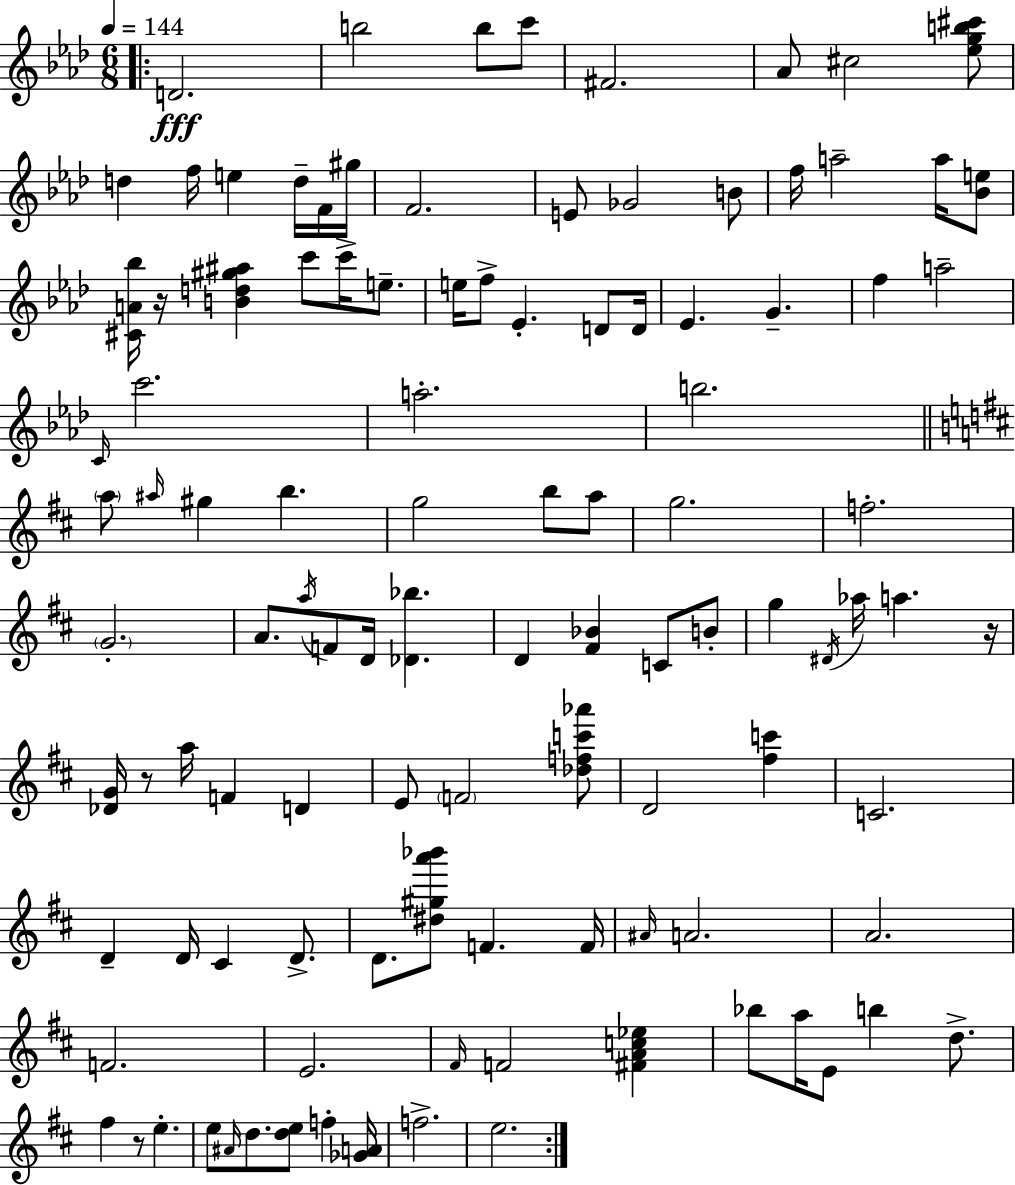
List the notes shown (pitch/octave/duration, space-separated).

D4/h. B5/h B5/e C6/e F#4/h. Ab4/e C#5/h [Eb5,G5,B5,C#6]/e D5/q F5/s E5/q D5/s F4/s G#5/s F4/h. E4/e Gb4/h B4/e F5/s A5/h A5/s [Bb4,E5]/e [C#4,A4,Bb5]/s R/s [B4,D5,G#5,A#5]/q C6/e C6/s E5/e. E5/s F5/e Eb4/q. D4/e D4/s Eb4/q. G4/q. F5/q A5/h {C4/s} C6/h. A5/h. B5/h. A5/e {A#5/s} G#5/q B5/q. G5/h B5/e A5/e G5/h. F5/h. G4/h. A4/e. {A5/s} F4/e D4/s [Db4,Bb5]/q. D4/q [F#4,Bb4]/q C4/e B4/e G5/q {D#4/s} Ab5/s A5/q. R/s [Db4,G4]/s R/e A5/s F4/q D4/q E4/e F4/h [Db5,F5,C6,Ab6]/e D4/h [F#5,C6]/q C4/h. D4/q D4/s C#4/q D4/e. D4/e. [D#5,G#5,A6,Bb6]/e F4/q. F4/s {A#4/s} A4/h. A4/h. F4/h. E4/h. {F#4/s} F4/h [F#4,A4,C5,Eb5]/q Bb5/e A5/s E4/e B5/q D5/e. F#5/q R/e E5/q. E5/e {A#4/s} D5/e. [D5,E5]/e F5/q [Gb4,A4]/s F5/h. E5/h.